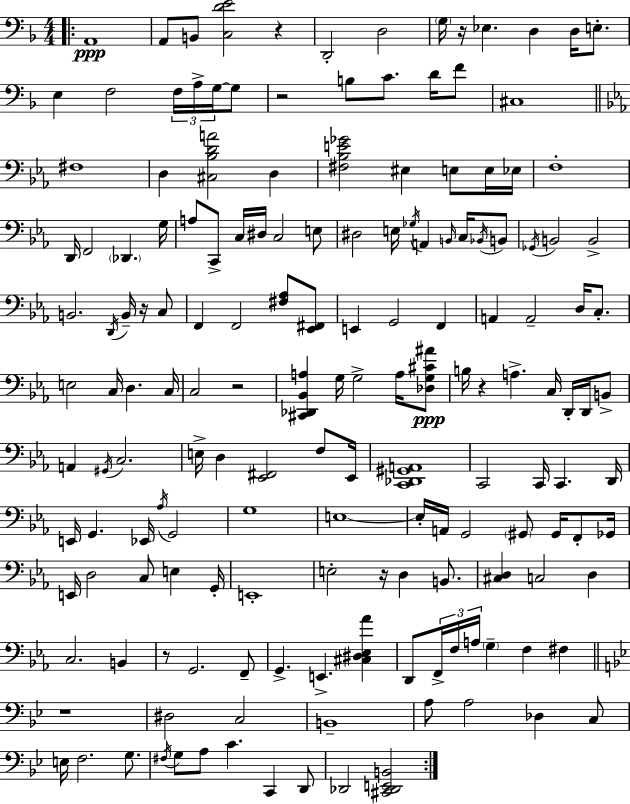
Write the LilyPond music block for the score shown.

{
  \clef bass
  \numericTimeSignature
  \time 4/4
  \key f \major
  \repeat volta 2 { \bar ".|:" a,1\ppp | a,8 b,8 <c d' e'>2 r4 | d,2-. d2 | \parenthesize g16 r16 ees4. d4 d16 e8.-. | \break e4 f2 \tuplet 3/2 { f16 a16-> g16~ } g8 | r2 b8 c'8. d'16 f'8 | cis1 | \bar "||" \break \key ees \major fis1 | d4 <cis bes d' a'>2 d4 | <fis bes e' ges'>2 eis4 e8 e16 ees16 | f1-. | \break d,16 f,2 \parenthesize des,4. g16 | a8 c,8-> c16 dis16 c2 e8 | dis2 e16 \acciaccatura { ges16 } a,4 \grace { b,16 } c16 \acciaccatura { bes,16 } b,8 | \acciaccatura { ges,16 } b,2 b,2-> | \break b,2. \acciaccatura { d,16 } b,16-- r16 c8 | f,4 f,2 <fis aes>8 <ees, fis,>8 | e,4 g,2 f,4 | a,4 a,2-- d16 c8.-. | \break e2 c16 d4. c16 | c2 r2 | <cis, des, bes, a>4 g16 g2-> a16 <des g cis' ais'>8\ppp | b16 r4 a4.-> c16 d,16-. d,16 b,8-> | \break a,4 \acciaccatura { gis,16 } c2. | e16-> d4 <ees, fis,>2 f8 ees,16 | <c, des, gis, a,>1 | c,2 c,16 c,4. d,16 | \break e,16 g,4. ees,16 \acciaccatura { aes16 } g,2 | g1 | e1~ | e16-. a,16 g,2 \parenthesize gis,8 gis,16 f,8-. ges,16 | \break e,16 d2 c8 e4 g,16-. | e,1-. | e2-. r16 d4 b,8. | <cis d>4 c2 d4 | \break c2. b,4 | r8 g,2. f,8-- | g,4.-> e,4.-> <cis dis ees aes'>4 | d,8 \tuplet 3/2 { f,16-> f16 a16 } \parenthesize g4-- f4 fis4 | \break \bar "||" \break \key bes \major r1 | dis2 c2 | b,1-- | a8 a2 des4 c8 | \break e16 f2. g8. | \acciaccatura { fis16 } g8 a8 c'4. c,4 d,8 | des,2 <cis, des, e, b,>2 | }
}